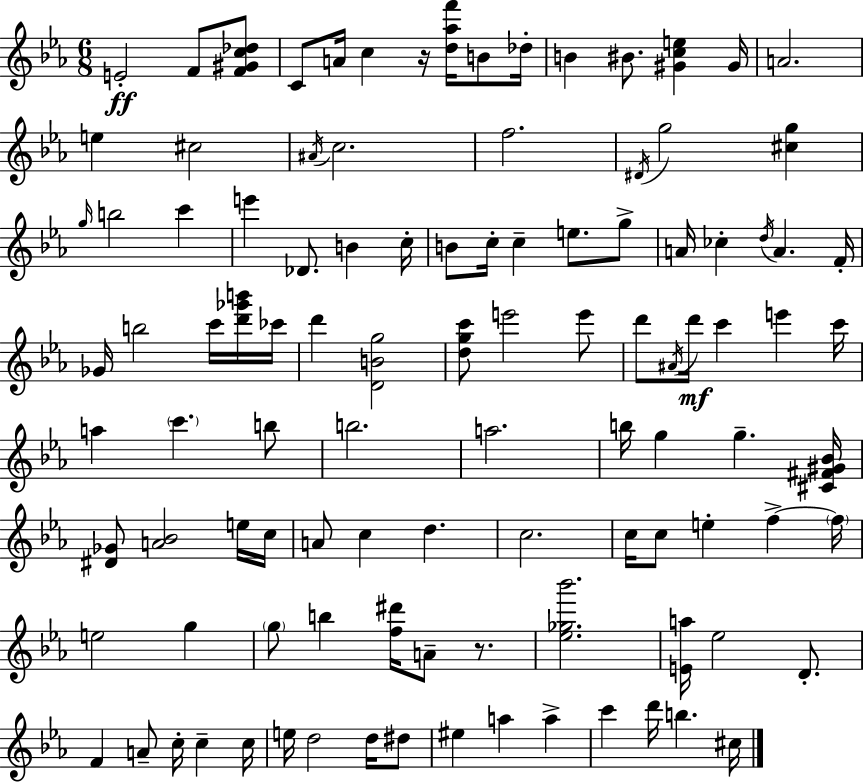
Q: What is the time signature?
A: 6/8